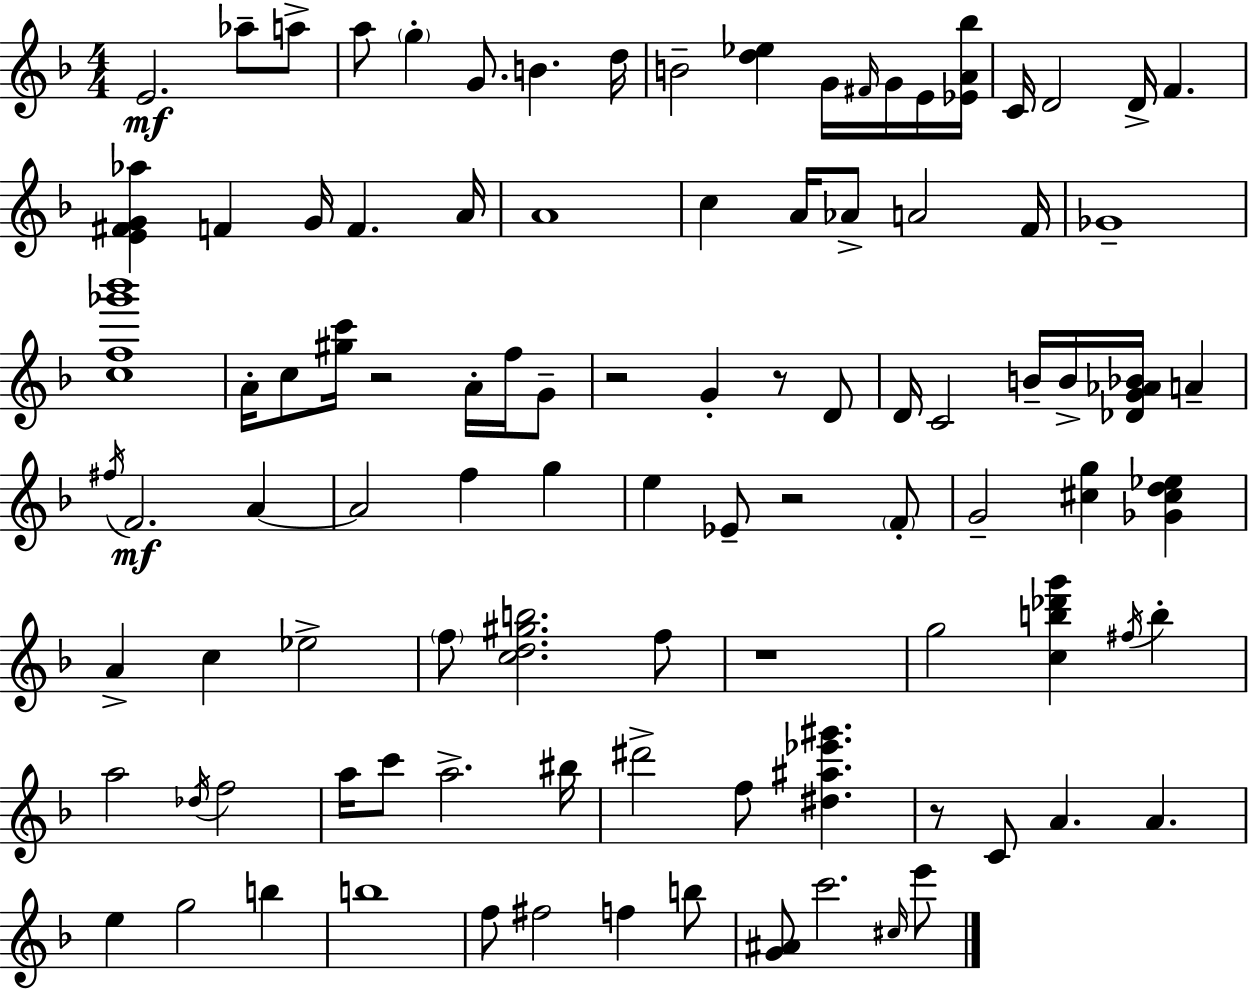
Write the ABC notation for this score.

X:1
T:
M:4/4
L:1/8
K:Dm
!mf!E6 !tenuto!_a !accent!=a | a .g2 G3/2 =B3 d/2 | !tenuto!=B4 [d_e]2 G/2 {^F/2} G/2 =E/2 [_EA_b]/2 | C/2 D4 !accent!D/2 F3 |
[E^FG_a]2 =F2 G/2 =F3 =A/2 | A8 | c2 A/2 !accent!_A =A4 F/2 | !tenuto!_G8 |
[cf_g'b']8 | .A/2 c [^gc']/2 z4 .A/2 f/2 !tenuto!=G | z4 .G2 z D | D/2 C4 !tenuto!=B/2 !accent!=B/2 [_DG_A_B]/2 !tenuto!=A2 |
{/^f/2} !mf!=F6 A2- | A4 f2 g2 | e2 !tenuto!_E z4 .F | !tenuto!G4 [^cg]2 [_G^cd_e]2 |
!accent!A2 c2 !accent!_e4 | f [cd^g=b]6 f | z8 | g4 [c=b_d'g']2 {/^f/2} .=b2 |
a4 {/_d/2} f4 | a/2 c' !accent!a6 ^b/2 | !accent!^d'4 f [^d^a_e'^g']3 | z C A3 A3 |
e2 g4 =b2 | =b8 | f ^f4 =f2 =b | [G^A] c'6 {^c/2} e' |]